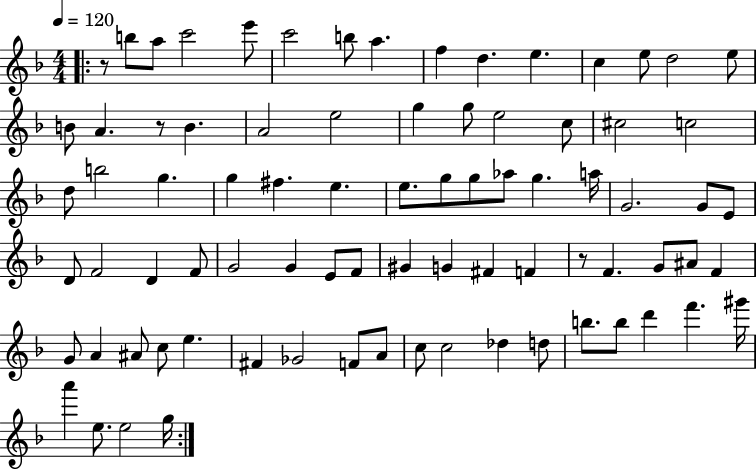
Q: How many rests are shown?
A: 3